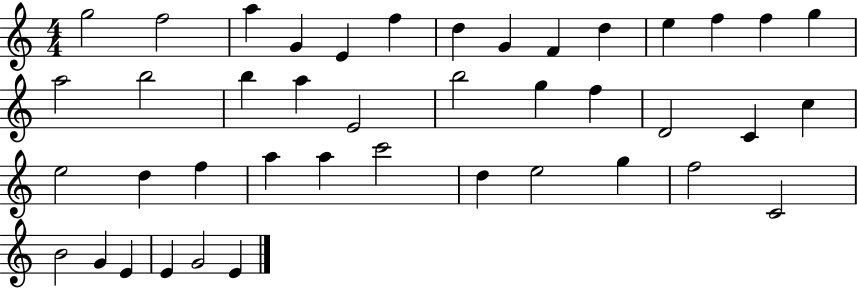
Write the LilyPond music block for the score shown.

{
  \clef treble
  \numericTimeSignature
  \time 4/4
  \key c \major
  g''2 f''2 | a''4 g'4 e'4 f''4 | d''4 g'4 f'4 d''4 | e''4 f''4 f''4 g''4 | \break a''2 b''2 | b''4 a''4 e'2 | b''2 g''4 f''4 | d'2 c'4 c''4 | \break e''2 d''4 f''4 | a''4 a''4 c'''2 | d''4 e''2 g''4 | f''2 c'2 | \break b'2 g'4 e'4 | e'4 g'2 e'4 | \bar "|."
}